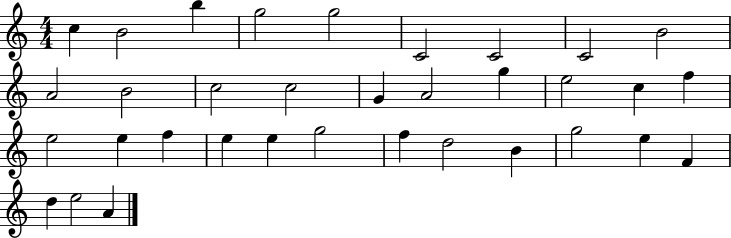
X:1
T:
M:4/4
L:1/8
K:C
c2 B4 b2 | g4 g4 | C4 C4 | C4 B4 |
A4 B4 | c4 c4 | G2 A4 g2 | e4 c2 f2 |
e4 e2 f2 | e2 e2 g4 | f2 d4 B2 | g4 e2 F2 |
d2 e4 A2 |]